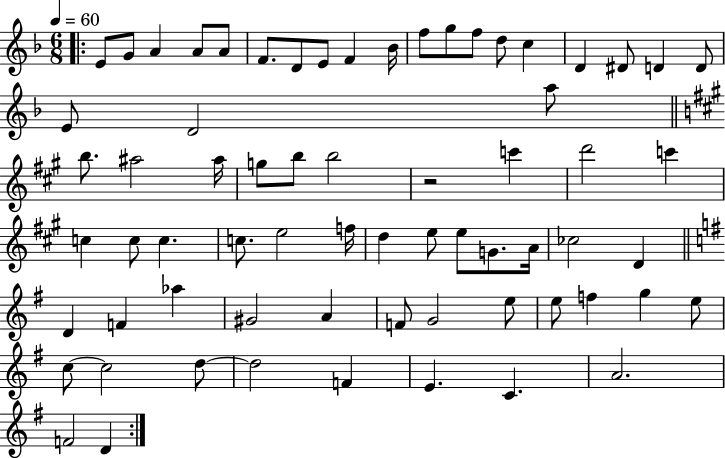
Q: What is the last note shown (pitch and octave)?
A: D4